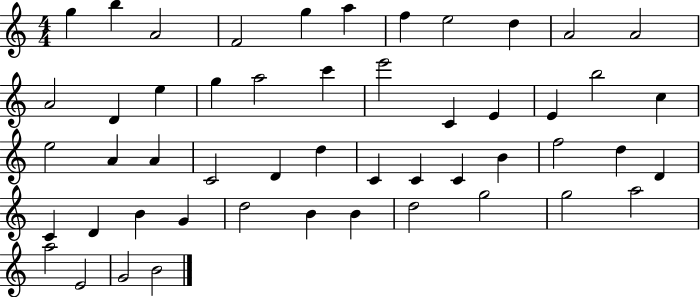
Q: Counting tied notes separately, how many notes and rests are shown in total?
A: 51